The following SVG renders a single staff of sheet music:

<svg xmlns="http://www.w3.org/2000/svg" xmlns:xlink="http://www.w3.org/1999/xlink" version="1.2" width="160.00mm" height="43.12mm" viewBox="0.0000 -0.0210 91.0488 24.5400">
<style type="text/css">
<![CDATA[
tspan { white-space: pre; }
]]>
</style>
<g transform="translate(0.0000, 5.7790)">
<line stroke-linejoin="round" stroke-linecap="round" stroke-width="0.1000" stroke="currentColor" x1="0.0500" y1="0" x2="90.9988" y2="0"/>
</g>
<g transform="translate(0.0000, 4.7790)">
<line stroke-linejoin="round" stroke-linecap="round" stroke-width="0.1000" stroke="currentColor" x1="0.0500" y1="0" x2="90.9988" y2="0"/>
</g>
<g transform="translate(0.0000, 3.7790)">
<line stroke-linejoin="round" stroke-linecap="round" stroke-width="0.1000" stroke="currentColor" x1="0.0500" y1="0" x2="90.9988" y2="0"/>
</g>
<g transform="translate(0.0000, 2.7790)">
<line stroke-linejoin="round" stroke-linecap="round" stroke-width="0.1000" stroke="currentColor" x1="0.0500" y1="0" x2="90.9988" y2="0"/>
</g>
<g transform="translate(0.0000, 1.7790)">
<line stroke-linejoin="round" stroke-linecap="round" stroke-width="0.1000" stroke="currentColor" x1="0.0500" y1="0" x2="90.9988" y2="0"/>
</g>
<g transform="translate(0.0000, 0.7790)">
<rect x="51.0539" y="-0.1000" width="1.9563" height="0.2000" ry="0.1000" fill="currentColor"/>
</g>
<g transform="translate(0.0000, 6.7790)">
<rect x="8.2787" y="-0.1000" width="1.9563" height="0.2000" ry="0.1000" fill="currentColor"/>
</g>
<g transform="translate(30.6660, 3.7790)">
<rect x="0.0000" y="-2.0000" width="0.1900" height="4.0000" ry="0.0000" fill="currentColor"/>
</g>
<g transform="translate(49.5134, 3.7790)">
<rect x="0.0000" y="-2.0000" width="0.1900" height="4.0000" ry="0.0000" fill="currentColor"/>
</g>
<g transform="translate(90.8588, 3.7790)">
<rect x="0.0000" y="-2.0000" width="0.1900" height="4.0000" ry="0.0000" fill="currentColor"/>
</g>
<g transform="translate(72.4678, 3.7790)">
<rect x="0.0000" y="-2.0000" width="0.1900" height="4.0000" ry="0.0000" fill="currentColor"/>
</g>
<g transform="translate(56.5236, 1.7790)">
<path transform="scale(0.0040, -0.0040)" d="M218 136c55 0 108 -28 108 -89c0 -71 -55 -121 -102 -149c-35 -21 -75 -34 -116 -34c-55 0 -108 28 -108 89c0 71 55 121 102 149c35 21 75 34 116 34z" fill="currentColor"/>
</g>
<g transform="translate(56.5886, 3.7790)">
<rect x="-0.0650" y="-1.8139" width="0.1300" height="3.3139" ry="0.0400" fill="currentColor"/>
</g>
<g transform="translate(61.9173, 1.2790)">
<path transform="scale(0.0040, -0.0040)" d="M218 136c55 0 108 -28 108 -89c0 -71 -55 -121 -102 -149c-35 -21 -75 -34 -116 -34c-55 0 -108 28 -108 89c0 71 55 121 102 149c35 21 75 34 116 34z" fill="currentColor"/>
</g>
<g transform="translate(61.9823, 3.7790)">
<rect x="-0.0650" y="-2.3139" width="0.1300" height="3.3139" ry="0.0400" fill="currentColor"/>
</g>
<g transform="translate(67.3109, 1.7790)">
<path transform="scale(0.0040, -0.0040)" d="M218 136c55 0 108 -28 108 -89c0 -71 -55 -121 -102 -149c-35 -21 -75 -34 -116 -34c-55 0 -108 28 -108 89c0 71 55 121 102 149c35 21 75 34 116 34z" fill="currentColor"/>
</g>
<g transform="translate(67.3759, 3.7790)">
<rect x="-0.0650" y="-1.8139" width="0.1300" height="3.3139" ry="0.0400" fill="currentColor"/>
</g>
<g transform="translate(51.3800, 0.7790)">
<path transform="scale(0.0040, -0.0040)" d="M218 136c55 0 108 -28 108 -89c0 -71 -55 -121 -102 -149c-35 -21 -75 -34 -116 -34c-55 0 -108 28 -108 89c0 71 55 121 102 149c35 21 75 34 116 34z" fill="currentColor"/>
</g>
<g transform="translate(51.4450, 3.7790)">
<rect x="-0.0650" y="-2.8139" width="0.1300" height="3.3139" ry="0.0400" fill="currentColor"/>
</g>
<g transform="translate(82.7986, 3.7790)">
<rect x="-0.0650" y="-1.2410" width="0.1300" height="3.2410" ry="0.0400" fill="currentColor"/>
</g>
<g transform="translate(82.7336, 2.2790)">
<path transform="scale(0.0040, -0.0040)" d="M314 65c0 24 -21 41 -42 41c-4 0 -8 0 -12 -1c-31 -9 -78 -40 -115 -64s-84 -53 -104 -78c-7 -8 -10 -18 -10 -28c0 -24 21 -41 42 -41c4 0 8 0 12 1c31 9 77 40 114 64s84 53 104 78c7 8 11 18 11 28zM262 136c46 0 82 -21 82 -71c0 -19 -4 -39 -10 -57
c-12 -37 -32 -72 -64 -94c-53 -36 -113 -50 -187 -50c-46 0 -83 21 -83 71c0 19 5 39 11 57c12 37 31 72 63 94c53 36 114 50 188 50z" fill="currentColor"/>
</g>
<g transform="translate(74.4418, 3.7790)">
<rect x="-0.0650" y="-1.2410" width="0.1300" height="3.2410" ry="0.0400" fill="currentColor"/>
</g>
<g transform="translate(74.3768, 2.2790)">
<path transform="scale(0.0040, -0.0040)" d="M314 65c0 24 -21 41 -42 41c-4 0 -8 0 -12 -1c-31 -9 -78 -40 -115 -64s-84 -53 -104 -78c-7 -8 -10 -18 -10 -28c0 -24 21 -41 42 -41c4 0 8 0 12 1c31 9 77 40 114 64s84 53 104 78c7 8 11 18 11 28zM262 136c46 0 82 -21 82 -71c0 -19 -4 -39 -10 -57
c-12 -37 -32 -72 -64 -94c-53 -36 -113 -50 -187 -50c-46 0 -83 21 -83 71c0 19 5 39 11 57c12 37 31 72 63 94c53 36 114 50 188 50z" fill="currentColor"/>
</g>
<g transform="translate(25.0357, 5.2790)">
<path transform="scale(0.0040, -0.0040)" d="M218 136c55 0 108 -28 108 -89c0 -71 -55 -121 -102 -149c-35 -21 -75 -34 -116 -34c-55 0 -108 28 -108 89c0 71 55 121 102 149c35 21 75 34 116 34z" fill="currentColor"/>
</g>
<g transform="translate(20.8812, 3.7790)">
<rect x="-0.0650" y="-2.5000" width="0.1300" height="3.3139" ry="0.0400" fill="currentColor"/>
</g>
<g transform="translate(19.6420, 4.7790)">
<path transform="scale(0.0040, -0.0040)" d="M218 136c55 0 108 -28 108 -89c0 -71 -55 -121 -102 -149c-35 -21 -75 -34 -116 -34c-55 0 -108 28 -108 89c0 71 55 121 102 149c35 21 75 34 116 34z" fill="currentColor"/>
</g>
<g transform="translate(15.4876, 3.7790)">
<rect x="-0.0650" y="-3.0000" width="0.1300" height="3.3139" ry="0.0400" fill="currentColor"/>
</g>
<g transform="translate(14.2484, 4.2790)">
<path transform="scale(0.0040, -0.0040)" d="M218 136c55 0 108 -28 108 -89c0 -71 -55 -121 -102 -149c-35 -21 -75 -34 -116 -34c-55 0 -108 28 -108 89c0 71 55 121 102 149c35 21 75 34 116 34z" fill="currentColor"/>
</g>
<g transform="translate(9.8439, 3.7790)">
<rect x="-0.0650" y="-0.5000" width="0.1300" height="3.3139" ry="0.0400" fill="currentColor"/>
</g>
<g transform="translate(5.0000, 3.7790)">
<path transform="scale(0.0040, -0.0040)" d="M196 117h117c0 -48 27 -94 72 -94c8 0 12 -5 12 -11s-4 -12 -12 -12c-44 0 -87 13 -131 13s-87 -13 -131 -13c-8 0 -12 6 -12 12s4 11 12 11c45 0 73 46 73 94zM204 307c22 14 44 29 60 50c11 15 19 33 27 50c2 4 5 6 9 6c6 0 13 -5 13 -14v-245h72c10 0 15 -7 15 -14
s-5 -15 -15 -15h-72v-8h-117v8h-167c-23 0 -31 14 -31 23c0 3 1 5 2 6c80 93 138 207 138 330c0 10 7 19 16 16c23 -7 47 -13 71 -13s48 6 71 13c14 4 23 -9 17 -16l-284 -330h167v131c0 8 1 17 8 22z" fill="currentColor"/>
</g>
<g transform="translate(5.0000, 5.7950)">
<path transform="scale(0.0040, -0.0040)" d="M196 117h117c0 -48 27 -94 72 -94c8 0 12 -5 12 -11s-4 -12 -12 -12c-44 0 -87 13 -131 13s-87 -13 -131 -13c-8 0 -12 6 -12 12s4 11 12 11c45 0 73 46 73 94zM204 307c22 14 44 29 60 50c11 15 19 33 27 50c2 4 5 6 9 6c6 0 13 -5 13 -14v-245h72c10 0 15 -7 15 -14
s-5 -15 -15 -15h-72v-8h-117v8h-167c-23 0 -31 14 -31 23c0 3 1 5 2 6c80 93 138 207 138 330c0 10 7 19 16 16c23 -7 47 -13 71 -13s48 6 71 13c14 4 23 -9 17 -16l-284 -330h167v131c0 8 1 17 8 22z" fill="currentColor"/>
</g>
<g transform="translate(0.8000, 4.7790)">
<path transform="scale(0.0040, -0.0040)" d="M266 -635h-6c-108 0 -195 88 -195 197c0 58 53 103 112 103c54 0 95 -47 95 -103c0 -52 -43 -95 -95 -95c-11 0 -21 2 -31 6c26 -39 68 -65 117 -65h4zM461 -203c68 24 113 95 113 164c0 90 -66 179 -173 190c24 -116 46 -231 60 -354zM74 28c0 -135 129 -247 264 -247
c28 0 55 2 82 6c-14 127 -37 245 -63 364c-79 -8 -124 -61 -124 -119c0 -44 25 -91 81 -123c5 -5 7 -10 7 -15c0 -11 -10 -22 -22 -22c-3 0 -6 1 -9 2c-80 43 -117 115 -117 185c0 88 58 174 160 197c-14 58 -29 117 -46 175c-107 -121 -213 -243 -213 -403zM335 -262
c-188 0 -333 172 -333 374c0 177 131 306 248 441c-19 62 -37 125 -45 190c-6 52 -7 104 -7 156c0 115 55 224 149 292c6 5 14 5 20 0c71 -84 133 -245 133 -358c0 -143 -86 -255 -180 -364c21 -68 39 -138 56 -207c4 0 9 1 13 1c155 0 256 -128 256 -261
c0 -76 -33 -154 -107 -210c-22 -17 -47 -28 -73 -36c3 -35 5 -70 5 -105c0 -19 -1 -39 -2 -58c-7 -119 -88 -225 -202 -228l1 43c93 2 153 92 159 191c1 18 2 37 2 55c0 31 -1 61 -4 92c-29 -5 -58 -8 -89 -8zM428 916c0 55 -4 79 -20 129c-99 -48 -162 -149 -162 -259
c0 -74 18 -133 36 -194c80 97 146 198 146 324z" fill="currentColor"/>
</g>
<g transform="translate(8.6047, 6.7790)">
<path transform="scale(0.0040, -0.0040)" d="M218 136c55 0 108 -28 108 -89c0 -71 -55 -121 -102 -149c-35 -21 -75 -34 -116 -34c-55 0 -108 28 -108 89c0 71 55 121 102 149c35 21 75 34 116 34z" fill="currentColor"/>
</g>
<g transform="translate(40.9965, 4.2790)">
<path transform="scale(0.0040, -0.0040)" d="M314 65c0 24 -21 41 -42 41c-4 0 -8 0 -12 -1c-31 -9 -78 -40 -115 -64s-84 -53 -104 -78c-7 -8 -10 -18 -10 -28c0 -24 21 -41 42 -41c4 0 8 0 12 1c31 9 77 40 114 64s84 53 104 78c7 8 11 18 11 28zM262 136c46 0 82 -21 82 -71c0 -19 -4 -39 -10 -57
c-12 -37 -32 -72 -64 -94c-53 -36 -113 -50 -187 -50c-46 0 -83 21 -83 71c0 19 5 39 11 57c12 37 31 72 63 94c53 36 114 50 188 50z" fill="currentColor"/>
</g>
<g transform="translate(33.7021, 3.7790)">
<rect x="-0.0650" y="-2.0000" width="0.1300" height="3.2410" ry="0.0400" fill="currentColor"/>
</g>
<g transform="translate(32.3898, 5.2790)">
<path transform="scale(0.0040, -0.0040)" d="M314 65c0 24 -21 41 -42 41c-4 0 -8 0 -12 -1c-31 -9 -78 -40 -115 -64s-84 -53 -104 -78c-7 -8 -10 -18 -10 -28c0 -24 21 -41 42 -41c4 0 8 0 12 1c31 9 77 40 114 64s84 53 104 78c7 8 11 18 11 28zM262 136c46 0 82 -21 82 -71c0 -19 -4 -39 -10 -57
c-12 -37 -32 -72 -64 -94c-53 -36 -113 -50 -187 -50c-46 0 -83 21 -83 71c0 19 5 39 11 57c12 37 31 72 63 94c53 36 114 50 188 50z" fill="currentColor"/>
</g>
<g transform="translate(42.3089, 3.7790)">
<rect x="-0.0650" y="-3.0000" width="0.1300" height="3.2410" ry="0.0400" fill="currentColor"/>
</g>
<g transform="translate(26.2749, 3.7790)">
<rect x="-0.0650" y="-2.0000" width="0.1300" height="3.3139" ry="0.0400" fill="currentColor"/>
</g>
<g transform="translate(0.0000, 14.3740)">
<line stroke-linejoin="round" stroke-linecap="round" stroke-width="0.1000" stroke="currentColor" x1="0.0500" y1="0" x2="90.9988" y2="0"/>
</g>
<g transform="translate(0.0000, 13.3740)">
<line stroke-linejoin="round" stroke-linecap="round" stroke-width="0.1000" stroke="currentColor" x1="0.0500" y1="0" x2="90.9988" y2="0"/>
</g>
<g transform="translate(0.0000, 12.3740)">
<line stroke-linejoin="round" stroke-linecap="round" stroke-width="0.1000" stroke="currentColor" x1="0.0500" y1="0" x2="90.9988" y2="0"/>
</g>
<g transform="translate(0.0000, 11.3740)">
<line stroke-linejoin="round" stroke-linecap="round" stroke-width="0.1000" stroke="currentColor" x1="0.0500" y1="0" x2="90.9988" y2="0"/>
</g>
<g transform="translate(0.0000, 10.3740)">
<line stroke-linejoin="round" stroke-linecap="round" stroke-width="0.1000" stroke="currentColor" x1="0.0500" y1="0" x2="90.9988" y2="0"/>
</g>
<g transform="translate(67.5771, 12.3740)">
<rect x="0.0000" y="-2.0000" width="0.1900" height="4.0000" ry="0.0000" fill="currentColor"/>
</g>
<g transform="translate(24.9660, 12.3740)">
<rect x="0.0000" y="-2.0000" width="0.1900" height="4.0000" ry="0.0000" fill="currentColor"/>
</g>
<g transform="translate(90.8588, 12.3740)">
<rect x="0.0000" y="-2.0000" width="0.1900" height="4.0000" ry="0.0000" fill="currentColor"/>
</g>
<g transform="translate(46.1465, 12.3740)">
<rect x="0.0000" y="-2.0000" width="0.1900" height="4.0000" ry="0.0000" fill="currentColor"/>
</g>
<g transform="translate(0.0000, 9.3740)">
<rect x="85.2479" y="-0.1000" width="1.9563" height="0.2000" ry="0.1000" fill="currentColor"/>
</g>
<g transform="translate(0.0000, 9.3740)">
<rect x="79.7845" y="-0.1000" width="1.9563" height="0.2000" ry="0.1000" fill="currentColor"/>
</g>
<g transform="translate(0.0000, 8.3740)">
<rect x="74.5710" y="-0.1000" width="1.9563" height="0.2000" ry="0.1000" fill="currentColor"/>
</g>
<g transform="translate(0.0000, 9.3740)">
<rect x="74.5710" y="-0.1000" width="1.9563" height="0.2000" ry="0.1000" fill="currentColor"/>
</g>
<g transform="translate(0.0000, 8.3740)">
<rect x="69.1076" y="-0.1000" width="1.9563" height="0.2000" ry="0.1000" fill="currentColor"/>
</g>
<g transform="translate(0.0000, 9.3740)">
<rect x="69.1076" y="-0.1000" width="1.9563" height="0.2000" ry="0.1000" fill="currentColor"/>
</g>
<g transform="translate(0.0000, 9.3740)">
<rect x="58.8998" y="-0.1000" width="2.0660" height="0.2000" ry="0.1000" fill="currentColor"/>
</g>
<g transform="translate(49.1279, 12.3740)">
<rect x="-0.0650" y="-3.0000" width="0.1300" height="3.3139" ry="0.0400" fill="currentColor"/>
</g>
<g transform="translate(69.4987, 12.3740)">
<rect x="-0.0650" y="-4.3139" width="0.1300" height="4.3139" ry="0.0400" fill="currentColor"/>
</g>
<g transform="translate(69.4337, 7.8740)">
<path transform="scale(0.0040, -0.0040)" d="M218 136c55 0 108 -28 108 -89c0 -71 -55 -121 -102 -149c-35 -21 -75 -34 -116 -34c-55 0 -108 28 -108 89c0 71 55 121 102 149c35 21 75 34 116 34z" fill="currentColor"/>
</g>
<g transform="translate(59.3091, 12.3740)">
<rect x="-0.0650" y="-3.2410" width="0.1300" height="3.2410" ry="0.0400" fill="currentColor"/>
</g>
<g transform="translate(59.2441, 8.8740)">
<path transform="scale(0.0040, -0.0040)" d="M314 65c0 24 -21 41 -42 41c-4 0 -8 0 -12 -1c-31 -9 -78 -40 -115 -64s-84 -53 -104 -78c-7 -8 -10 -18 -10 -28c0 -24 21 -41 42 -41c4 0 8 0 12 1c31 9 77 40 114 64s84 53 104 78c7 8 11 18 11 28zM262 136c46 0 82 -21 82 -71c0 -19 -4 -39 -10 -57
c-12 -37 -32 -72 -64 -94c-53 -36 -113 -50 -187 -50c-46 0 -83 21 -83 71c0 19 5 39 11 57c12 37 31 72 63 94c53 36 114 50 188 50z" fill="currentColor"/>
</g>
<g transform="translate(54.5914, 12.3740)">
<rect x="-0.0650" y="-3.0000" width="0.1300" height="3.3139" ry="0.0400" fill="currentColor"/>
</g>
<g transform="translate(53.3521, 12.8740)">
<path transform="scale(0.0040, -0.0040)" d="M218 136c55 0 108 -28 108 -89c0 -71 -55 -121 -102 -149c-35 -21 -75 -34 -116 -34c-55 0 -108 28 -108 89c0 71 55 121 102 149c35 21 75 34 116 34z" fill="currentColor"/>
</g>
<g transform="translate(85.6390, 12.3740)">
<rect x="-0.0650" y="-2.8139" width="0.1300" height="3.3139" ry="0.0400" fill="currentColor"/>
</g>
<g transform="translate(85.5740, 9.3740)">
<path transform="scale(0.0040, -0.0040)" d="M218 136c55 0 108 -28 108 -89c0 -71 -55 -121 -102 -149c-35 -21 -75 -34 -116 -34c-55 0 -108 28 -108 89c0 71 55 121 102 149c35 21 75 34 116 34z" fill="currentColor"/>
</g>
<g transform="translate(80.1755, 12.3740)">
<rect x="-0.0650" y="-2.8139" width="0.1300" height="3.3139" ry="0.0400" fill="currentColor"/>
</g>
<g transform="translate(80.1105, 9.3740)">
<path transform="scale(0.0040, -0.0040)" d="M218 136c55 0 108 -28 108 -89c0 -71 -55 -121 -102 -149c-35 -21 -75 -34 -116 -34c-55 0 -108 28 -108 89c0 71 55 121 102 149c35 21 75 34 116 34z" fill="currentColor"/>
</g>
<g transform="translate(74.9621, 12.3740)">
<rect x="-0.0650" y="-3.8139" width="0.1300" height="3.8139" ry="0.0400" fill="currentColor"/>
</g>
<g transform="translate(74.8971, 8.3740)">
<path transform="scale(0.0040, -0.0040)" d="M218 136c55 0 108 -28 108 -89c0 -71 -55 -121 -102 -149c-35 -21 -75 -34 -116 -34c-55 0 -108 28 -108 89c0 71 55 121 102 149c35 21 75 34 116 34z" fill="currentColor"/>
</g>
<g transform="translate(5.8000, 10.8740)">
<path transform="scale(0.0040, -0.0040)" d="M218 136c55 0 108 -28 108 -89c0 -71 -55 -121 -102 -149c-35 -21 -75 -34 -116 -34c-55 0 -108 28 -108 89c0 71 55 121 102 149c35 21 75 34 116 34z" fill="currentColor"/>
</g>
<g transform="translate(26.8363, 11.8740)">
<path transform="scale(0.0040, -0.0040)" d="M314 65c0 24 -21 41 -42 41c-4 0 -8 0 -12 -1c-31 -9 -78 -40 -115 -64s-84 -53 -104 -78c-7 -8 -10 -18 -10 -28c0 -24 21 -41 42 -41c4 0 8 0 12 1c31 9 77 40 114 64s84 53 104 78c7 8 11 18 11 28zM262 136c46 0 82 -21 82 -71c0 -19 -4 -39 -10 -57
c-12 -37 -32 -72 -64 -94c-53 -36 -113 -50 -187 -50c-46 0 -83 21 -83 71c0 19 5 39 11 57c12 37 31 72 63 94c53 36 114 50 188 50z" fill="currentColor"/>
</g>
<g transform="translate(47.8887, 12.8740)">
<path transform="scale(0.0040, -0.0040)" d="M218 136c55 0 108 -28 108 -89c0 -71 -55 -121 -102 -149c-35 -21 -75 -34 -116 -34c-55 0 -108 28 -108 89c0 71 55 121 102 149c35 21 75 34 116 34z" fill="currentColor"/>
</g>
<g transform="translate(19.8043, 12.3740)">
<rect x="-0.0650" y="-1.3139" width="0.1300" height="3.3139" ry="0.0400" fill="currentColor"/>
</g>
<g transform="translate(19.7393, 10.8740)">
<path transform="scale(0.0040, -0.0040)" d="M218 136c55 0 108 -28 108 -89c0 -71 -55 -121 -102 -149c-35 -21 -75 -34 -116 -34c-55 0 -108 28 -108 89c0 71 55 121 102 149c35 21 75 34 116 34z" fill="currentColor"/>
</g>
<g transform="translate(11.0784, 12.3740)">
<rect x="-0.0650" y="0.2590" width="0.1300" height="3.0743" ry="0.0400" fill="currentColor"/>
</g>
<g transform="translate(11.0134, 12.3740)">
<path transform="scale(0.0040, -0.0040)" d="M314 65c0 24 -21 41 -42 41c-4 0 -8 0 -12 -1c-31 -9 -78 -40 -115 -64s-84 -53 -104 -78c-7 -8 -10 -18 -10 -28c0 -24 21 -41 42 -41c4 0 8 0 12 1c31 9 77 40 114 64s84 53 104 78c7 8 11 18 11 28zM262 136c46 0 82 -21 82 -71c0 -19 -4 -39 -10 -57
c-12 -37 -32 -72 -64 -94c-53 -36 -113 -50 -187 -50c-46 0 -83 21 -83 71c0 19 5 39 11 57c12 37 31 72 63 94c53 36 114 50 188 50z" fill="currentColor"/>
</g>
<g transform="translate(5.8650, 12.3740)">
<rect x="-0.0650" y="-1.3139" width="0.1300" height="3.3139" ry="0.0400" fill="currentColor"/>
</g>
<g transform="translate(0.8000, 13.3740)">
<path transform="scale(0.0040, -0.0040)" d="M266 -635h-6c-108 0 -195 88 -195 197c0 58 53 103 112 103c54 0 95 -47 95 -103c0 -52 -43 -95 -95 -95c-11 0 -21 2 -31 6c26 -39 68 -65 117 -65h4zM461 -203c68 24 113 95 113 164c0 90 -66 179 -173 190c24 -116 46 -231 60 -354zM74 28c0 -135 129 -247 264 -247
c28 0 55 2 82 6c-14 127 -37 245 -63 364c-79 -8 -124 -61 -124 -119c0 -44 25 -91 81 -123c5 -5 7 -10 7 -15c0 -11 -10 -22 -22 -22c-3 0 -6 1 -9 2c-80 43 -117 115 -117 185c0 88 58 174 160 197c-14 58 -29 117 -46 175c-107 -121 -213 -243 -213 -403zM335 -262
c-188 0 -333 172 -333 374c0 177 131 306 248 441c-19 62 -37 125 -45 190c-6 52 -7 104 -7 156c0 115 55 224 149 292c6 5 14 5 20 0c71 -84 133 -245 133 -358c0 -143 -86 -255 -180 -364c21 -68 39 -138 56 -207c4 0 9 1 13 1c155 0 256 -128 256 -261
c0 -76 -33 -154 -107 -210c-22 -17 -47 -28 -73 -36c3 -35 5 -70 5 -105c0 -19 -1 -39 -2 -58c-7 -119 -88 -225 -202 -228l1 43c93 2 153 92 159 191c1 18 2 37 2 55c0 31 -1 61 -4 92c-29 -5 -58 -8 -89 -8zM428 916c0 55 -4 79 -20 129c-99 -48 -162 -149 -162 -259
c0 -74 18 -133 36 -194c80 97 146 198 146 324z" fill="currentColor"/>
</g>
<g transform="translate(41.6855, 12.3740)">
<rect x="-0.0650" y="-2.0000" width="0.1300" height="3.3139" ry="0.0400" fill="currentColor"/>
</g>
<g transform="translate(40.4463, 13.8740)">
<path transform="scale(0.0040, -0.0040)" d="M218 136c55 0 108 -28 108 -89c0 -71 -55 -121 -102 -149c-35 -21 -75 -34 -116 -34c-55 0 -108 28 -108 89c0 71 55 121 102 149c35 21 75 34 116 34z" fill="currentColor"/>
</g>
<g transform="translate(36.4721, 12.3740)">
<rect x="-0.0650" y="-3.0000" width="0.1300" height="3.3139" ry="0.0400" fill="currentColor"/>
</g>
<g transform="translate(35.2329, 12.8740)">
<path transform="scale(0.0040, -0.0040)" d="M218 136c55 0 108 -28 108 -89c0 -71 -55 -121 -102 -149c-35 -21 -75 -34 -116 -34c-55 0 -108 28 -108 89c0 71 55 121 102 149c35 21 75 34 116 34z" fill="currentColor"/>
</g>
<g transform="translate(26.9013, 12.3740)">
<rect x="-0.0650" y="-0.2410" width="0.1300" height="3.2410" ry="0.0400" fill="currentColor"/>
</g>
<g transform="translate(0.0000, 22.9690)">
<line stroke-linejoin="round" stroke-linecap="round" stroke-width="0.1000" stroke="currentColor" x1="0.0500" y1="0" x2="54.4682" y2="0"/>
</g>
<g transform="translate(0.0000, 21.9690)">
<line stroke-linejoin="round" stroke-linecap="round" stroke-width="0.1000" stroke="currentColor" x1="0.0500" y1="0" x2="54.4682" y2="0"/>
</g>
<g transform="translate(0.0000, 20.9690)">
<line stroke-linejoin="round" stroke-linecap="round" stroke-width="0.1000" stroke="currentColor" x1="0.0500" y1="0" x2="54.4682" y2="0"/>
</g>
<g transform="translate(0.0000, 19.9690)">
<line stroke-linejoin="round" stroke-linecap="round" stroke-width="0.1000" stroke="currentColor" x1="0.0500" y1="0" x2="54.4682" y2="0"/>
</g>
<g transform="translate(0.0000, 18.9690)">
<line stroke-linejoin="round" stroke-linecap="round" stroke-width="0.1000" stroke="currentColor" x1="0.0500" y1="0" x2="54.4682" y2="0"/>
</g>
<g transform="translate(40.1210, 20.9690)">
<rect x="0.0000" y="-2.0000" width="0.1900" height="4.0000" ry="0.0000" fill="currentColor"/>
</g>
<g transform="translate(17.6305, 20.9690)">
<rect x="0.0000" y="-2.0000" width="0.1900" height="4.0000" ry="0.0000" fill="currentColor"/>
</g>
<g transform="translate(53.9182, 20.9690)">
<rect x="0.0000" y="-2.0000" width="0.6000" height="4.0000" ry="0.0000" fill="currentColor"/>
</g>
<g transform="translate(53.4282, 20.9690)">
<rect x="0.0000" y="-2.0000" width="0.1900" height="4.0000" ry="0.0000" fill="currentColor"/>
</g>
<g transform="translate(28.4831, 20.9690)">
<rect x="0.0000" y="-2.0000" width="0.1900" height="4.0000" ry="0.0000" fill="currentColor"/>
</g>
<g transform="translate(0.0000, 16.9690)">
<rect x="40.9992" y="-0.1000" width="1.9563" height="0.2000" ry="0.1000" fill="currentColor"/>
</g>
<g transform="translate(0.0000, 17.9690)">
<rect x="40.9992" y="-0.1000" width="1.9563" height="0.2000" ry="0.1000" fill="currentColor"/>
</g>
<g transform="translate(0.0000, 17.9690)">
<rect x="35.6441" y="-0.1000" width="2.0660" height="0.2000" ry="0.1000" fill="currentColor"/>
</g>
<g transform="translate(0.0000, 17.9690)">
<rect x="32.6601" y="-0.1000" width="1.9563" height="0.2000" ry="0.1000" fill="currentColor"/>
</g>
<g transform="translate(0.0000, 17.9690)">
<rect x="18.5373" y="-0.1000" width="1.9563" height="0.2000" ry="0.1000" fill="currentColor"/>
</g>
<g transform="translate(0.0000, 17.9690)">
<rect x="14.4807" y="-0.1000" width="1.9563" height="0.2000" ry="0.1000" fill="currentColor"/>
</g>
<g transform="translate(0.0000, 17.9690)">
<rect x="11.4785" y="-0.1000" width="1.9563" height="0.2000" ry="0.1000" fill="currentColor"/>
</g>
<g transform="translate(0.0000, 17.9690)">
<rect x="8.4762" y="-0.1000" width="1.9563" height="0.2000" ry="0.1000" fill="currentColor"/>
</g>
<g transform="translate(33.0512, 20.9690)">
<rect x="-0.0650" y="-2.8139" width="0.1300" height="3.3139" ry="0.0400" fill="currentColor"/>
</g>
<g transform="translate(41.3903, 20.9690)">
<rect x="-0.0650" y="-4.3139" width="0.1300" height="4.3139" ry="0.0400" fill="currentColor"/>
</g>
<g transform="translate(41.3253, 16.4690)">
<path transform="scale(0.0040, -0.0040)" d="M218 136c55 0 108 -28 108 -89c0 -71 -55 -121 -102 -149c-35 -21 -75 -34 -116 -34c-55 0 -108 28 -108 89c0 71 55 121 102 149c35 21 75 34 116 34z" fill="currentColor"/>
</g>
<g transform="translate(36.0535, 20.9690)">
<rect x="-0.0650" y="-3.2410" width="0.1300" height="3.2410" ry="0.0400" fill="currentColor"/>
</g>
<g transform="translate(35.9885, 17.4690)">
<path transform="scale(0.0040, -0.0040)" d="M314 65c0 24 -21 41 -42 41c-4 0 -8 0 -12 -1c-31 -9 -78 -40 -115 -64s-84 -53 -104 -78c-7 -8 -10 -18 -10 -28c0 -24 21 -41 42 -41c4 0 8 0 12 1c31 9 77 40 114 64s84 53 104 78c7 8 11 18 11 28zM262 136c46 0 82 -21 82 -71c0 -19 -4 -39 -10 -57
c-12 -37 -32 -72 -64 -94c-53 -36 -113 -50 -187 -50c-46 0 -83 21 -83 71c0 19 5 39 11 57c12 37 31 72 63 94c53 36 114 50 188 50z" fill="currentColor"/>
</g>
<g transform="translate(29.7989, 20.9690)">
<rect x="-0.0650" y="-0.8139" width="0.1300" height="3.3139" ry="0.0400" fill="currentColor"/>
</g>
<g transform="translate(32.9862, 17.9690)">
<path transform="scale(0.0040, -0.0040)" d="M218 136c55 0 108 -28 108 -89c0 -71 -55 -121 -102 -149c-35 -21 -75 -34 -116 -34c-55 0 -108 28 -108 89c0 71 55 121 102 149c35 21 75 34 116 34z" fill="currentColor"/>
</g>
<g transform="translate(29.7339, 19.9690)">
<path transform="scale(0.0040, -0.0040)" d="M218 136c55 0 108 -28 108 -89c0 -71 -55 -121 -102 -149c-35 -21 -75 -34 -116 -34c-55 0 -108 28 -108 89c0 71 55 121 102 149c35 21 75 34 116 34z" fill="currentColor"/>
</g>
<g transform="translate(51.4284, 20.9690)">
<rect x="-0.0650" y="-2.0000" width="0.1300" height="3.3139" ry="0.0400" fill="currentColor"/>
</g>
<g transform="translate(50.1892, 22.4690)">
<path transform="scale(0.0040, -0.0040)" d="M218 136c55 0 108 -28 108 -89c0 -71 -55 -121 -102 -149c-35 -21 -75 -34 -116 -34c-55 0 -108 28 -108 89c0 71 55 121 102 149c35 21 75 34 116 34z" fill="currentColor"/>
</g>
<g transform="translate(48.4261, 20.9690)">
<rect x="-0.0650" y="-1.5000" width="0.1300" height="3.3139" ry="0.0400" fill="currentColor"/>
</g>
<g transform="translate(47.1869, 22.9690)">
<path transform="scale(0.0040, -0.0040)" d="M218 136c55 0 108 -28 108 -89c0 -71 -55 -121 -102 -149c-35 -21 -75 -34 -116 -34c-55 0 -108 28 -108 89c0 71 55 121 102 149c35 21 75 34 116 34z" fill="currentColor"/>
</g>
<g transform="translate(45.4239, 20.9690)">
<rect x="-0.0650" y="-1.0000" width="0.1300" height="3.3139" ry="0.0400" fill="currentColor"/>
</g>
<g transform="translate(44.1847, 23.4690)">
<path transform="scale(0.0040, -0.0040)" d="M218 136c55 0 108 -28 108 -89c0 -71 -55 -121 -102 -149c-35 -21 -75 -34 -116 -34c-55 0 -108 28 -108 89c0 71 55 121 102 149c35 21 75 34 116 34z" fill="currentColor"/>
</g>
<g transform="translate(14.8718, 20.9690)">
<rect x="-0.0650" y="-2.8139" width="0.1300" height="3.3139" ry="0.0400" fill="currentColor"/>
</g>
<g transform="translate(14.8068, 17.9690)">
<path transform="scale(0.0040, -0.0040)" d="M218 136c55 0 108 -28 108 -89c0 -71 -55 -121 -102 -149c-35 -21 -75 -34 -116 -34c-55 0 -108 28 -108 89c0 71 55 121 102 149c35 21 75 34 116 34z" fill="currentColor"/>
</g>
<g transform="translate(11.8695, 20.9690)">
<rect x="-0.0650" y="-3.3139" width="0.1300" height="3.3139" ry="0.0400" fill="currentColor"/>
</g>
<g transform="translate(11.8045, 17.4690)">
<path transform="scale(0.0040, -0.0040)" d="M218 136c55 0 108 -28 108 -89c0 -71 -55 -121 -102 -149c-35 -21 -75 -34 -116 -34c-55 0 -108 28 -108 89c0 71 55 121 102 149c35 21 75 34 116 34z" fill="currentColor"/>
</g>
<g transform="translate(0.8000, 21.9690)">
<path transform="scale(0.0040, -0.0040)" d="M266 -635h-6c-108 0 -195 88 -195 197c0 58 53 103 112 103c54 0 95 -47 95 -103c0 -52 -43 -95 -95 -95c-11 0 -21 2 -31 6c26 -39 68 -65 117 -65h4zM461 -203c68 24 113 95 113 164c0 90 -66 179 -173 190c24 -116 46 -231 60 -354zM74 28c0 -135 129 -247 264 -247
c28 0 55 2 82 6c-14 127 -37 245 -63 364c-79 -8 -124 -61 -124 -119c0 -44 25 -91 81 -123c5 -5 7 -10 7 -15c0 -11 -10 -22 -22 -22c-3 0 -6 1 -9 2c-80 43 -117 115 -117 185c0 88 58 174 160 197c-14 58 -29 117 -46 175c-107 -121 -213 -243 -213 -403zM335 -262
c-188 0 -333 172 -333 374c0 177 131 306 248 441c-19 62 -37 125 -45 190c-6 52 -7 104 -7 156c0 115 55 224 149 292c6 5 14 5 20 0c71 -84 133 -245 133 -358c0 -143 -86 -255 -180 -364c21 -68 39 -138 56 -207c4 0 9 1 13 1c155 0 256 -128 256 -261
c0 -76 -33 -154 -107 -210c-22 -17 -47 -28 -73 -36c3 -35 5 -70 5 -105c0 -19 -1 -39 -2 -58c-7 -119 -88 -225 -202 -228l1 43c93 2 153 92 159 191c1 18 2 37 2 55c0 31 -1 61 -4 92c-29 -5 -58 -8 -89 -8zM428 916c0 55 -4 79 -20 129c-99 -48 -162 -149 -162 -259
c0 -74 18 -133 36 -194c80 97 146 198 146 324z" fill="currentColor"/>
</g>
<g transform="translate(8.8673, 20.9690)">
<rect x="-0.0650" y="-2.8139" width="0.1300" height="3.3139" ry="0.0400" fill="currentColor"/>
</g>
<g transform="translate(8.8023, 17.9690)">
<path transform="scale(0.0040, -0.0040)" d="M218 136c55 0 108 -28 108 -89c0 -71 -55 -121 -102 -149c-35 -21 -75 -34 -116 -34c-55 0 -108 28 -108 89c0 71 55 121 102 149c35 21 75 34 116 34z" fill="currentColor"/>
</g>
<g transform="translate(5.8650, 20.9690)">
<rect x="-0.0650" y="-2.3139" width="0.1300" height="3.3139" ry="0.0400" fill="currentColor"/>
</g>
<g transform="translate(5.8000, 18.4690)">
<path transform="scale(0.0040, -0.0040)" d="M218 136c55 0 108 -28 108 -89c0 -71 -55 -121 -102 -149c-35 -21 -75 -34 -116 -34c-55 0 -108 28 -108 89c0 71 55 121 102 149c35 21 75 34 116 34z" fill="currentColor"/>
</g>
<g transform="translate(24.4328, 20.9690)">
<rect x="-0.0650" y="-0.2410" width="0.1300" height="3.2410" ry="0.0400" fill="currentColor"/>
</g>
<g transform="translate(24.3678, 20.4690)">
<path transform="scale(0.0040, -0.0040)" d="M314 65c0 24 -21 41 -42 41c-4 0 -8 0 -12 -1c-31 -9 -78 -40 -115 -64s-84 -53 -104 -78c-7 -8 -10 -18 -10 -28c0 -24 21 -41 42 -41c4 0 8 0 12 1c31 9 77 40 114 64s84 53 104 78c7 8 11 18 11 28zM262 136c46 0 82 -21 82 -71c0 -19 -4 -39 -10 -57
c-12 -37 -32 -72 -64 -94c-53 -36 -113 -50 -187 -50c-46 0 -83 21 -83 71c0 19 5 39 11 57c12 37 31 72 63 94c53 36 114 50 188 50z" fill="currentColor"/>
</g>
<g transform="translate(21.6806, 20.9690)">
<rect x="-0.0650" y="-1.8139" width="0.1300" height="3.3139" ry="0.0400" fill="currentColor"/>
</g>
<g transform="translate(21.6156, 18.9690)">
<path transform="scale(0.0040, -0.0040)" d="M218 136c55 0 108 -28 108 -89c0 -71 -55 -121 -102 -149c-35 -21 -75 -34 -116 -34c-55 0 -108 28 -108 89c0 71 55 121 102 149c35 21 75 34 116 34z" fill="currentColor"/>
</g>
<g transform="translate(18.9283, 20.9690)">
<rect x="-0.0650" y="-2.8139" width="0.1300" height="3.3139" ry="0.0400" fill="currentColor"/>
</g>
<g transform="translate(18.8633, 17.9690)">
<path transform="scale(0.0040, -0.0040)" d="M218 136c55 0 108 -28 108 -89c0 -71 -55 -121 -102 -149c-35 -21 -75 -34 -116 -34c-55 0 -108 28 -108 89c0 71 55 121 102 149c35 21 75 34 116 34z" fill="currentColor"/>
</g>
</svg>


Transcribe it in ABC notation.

X:1
T:
M:4/4
L:1/8
K:C
C2 A2 G2 F2 | F4 A4 | a2 f2 g2 f2 | e4 e4 |
e2 B4 e2 | c4 A2 F2 | A2 A2 b4 | d'2 c'2 a2 a2 |
g2 a2 b2 a2 | a2 f2 c4 | d2 a2 b4 | d'2 D2 E2 F2 |]